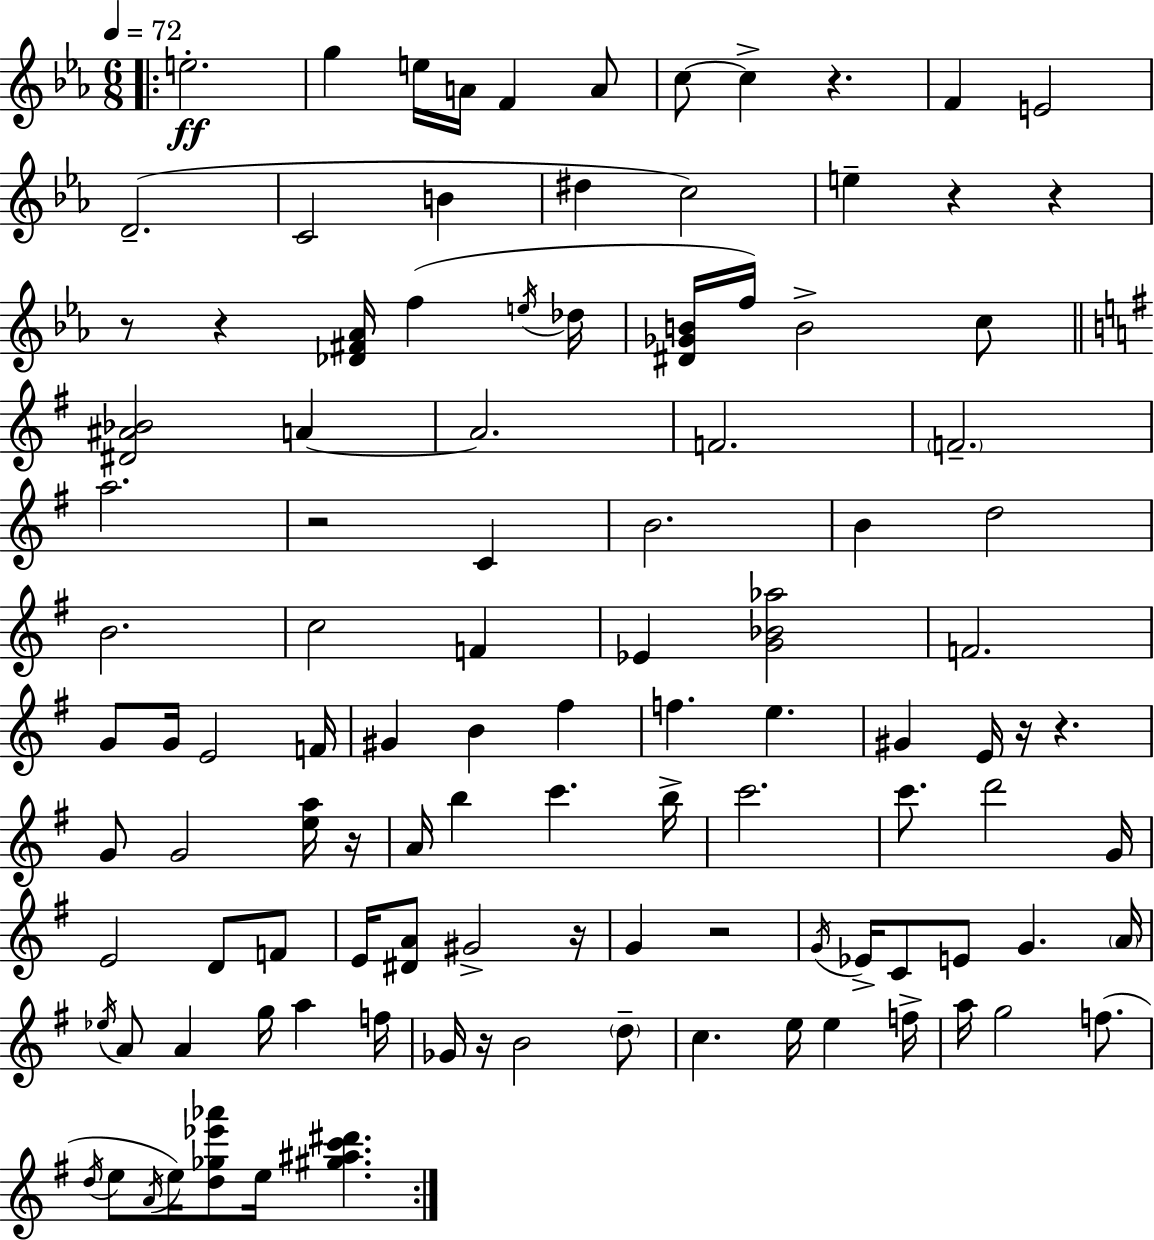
{
  \clef treble
  \numericTimeSignature
  \time 6/8
  \key c \minor
  \tempo 4 = 72
  \repeat volta 2 { \bar ".|:" e''2.-.\ff | g''4 e''16 a'16 f'4 a'8 | c''8~ c''4-> r4. | f'4 e'2 | \break d'2.--( | c'2 b'4 | dis''4 c''2) | e''4-- r4 r4 | \break r8 r4 <des' fis' aes'>16 f''4( \acciaccatura { e''16 } des''16 | <dis' ges' b'>16 f''16) b'2-> c''8 | \bar "||" \break \key g \major <dis' ais' bes'>2 a'4~ | a'2. | f'2. | \parenthesize f'2.-- | \break a''2. | r2 c'4 | b'2. | b'4 d''2 | \break b'2. | c''2 f'4 | ees'4 <g' bes' aes''>2 | f'2. | \break g'8 g'16 e'2 f'16 | gis'4 b'4 fis''4 | f''4. e''4. | gis'4 e'16 r16 r4. | \break g'8 g'2 <e'' a''>16 r16 | a'16 b''4 c'''4. b''16-> | c'''2. | c'''8. d'''2 g'16 | \break e'2 d'8 f'8 | e'16 <dis' a'>8 gis'2-> r16 | g'4 r2 | \acciaccatura { g'16 } ees'16-> c'8 e'8 g'4. \parenthesize a'16 | \break \acciaccatura { ees''16 } a'8 a'4 g''16 a''4 f''16 | ges'16 r16 b'2 \parenthesize d''8-- | c''4. e''16 e''4 f''16-> | a''16 g''2 f''8.( | \break \acciaccatura { d''16 } e''8 \acciaccatura { a'16 } e''16) <d'' ges'' ees''' aes'''>8 e''16 <gis'' ais'' c''' dis'''>4. | }
}